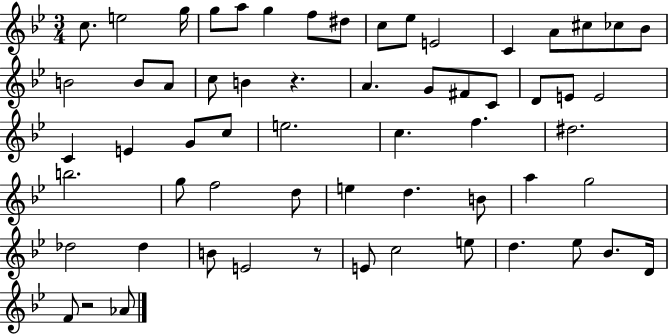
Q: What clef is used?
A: treble